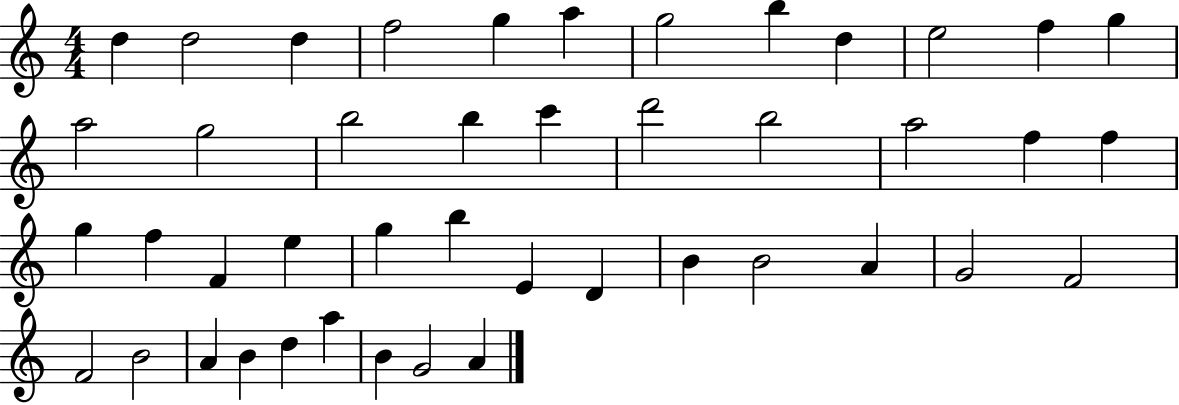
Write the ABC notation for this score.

X:1
T:
M:4/4
L:1/8
K:C
d2 d4 d2 | f4 g2 a2 | g4 b2 d2 | e4 f2 g2 |
a4 g4 | b4 b2 c'2 | d'4 b4 | a4 f2 f2 |
g2 f2 F2 e2 | g2 b2 E2 D2 | B2 B4 A2 | G4 F4 |
F4 B4 | A2 B2 d2 a2 | B2 G4 A2 |]